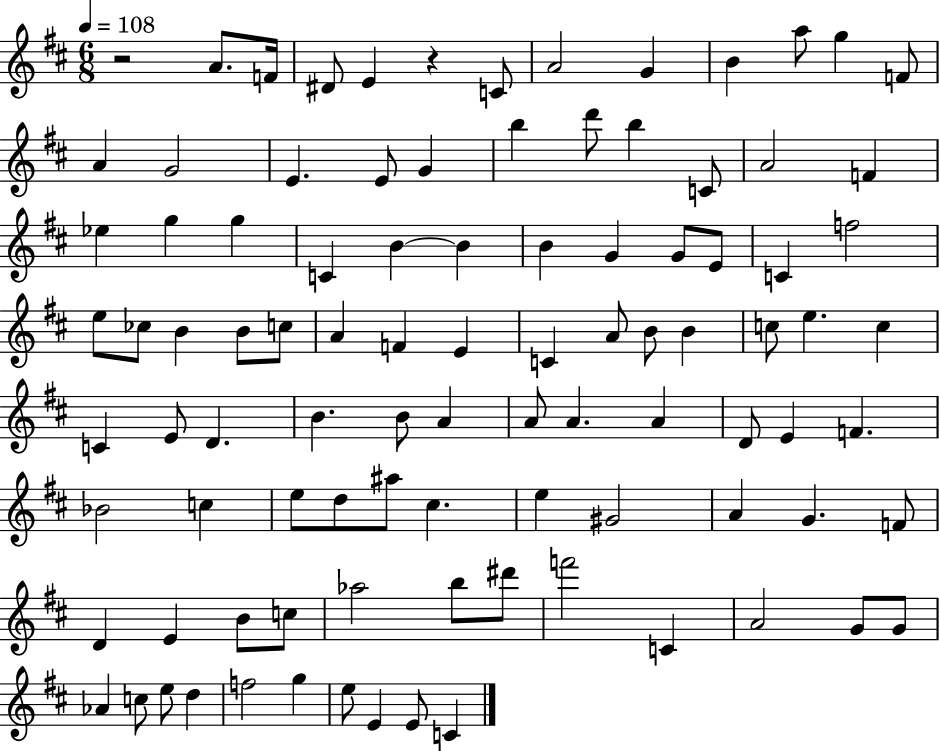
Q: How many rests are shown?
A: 2